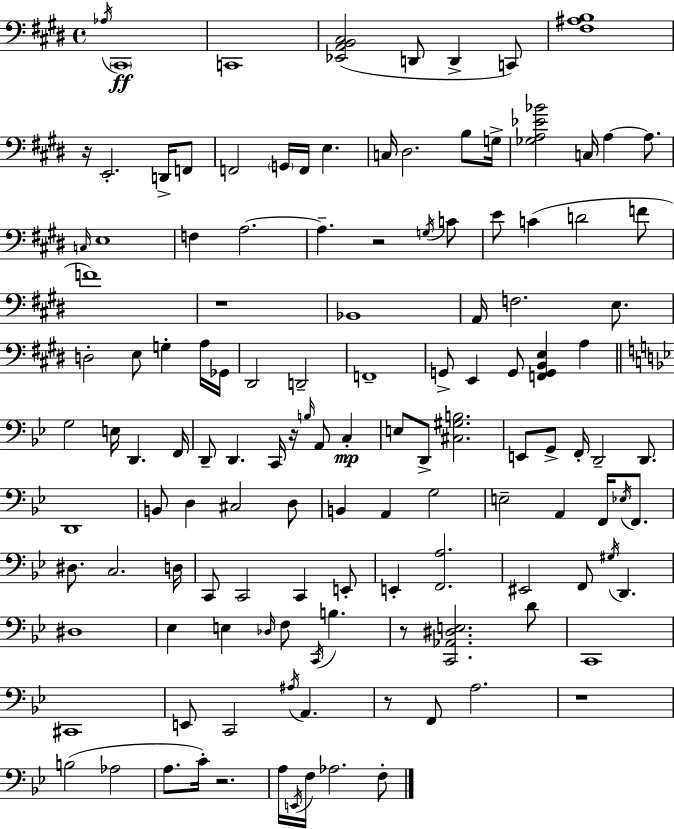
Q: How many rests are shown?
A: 8